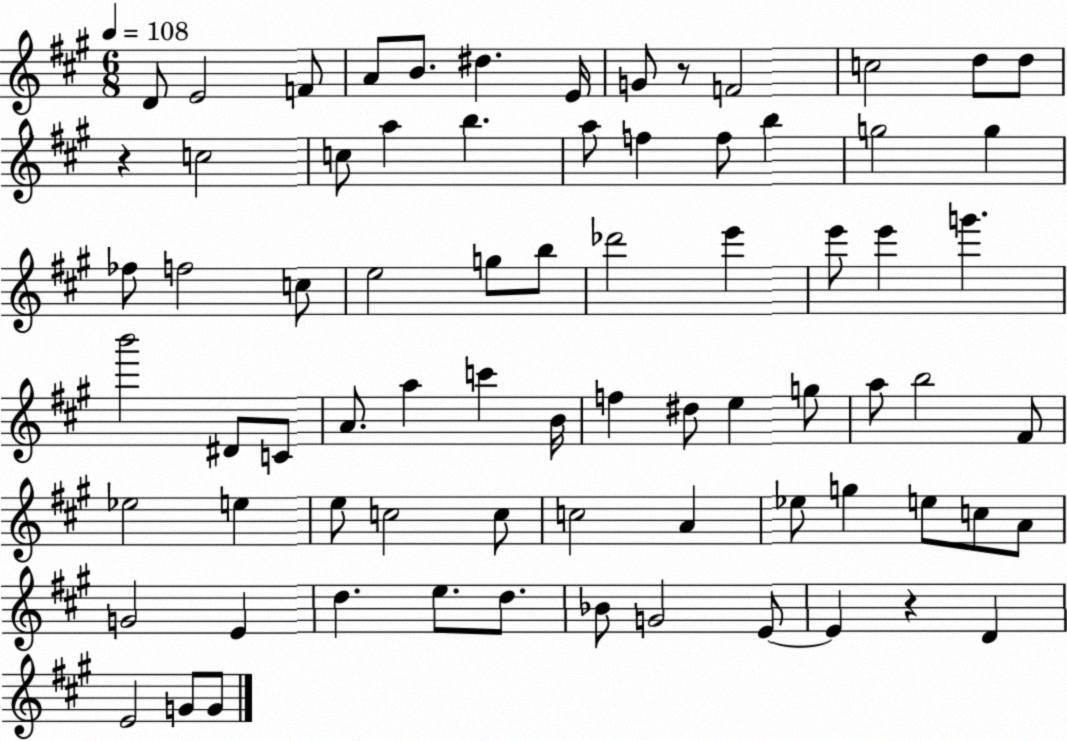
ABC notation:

X:1
T:
M:6/8
L:1/8
Q:1/4=108
K:A
D E4 =F | A B3/2 ^d3 E/2 | =G z =F4 | =c4 d d |
z2 =c4 | =c a2 b3 | a =f2 =f b2 | =g4 =g2 |
_f =f4 =c | e4 =g b | _d'4 e'2 | e' e'2 =g'3 |
b'4 ^D =C | A3/2 a2 =c'2 B/2 | =f2 ^d e2 =g | a b4 F |
_e4 =e2 | e =c4 =c | =c4 A2 | _e =g2 =e =c A |
=G4 E2 | d3 e3/2 d3/2 | _B =G4 E- | E2 z2 D2 |
E4 =G =G |]